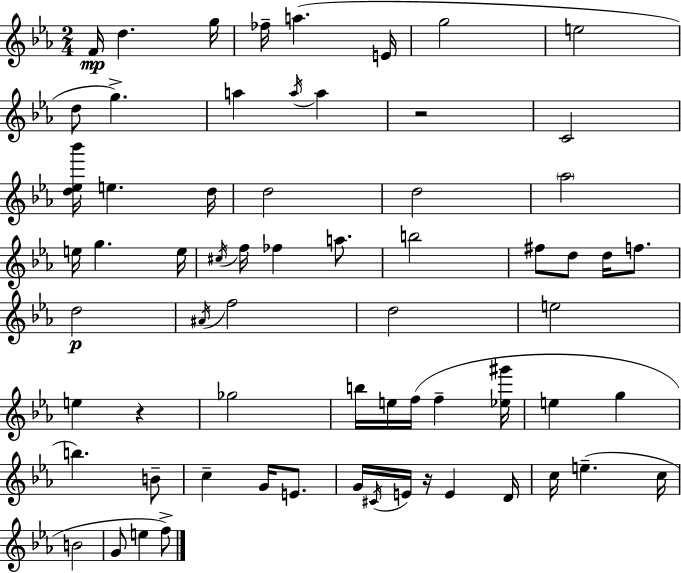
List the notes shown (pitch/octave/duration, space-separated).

F4/s D5/q. G5/s Fb5/s A5/q. E4/s G5/h E5/h D5/e G5/q. A5/q {A5/s} A5/q R/h C4/h [D5,Eb5,Bb6]/s E5/q. D5/s D5/h D5/h Ab5/h E5/s G5/q. E5/s {C#5/s} F5/s Fb5/q A5/e. B5/h F#5/e D5/e D5/s F5/e. D5/h {A#4/s} F5/h D5/h E5/h E5/q R/q Gb5/h B5/s E5/s F5/s F5/q [Eb5,G#6]/s E5/q G5/q B5/q. B4/e C5/q G4/s E4/e. G4/s {C#4/s} E4/s R/s E4/q D4/s C5/s E5/q. C5/s B4/h G4/e E5/q F5/e